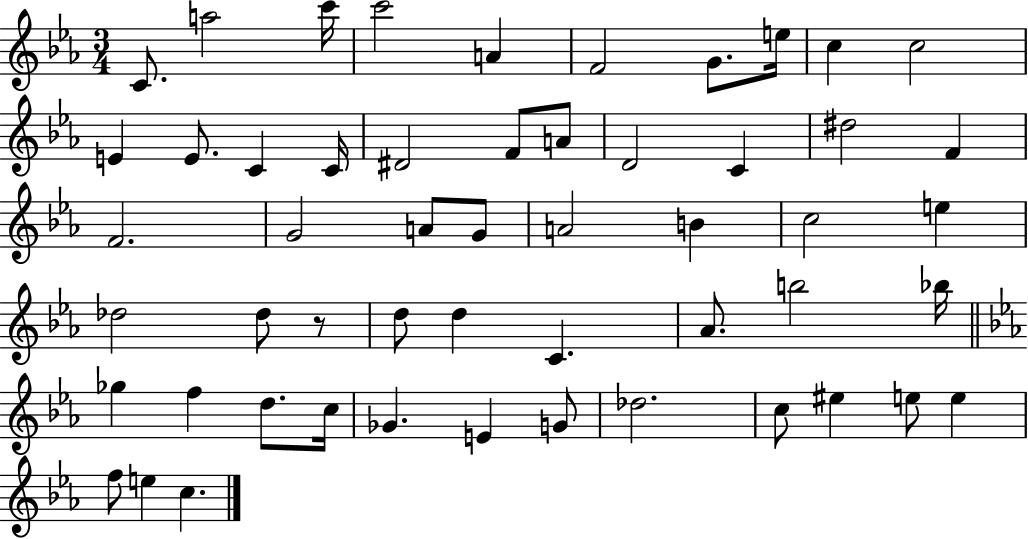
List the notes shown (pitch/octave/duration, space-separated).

C4/e. A5/h C6/s C6/h A4/q F4/h G4/e. E5/s C5/q C5/h E4/q E4/e. C4/q C4/s D#4/h F4/e A4/e D4/h C4/q D#5/h F4/q F4/h. G4/h A4/e G4/e A4/h B4/q C5/h E5/q Db5/h Db5/e R/e D5/e D5/q C4/q. Ab4/e. B5/h Bb5/s Gb5/q F5/q D5/e. C5/s Gb4/q. E4/q G4/e Db5/h. C5/e E#5/q E5/e E5/q F5/e E5/q C5/q.